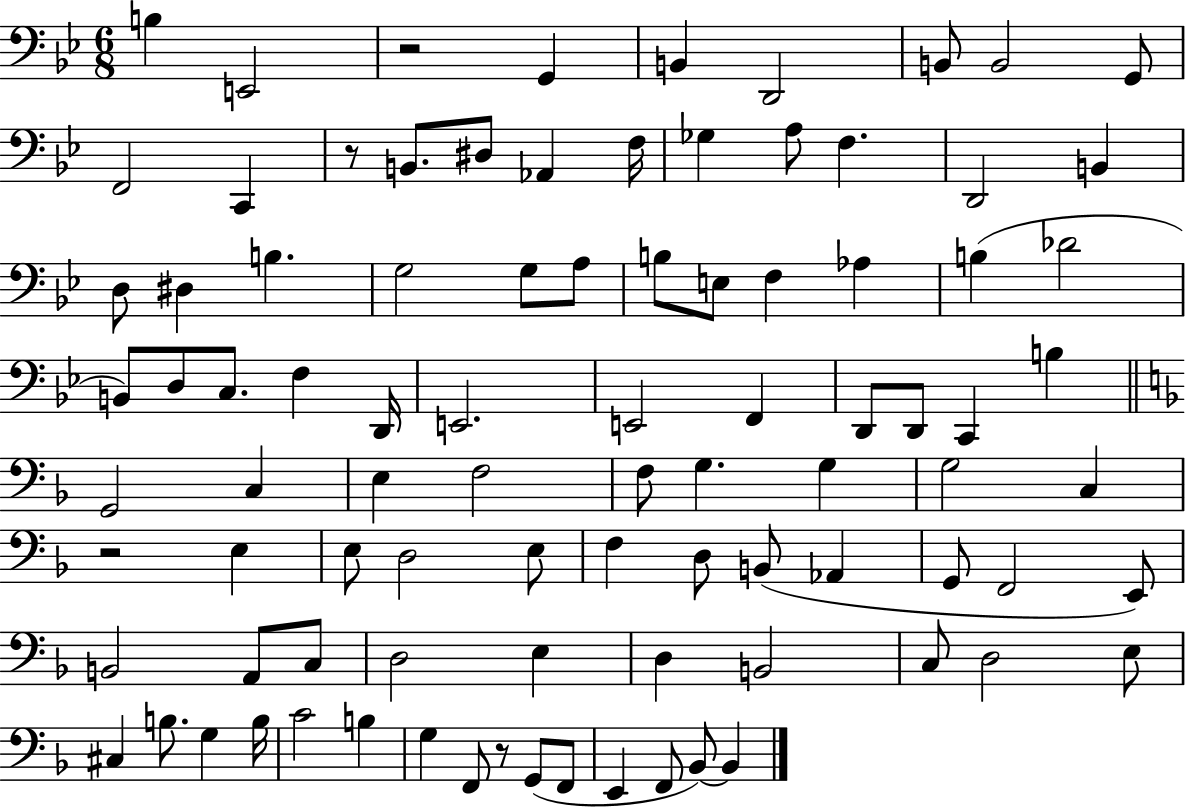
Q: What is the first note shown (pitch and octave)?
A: B3